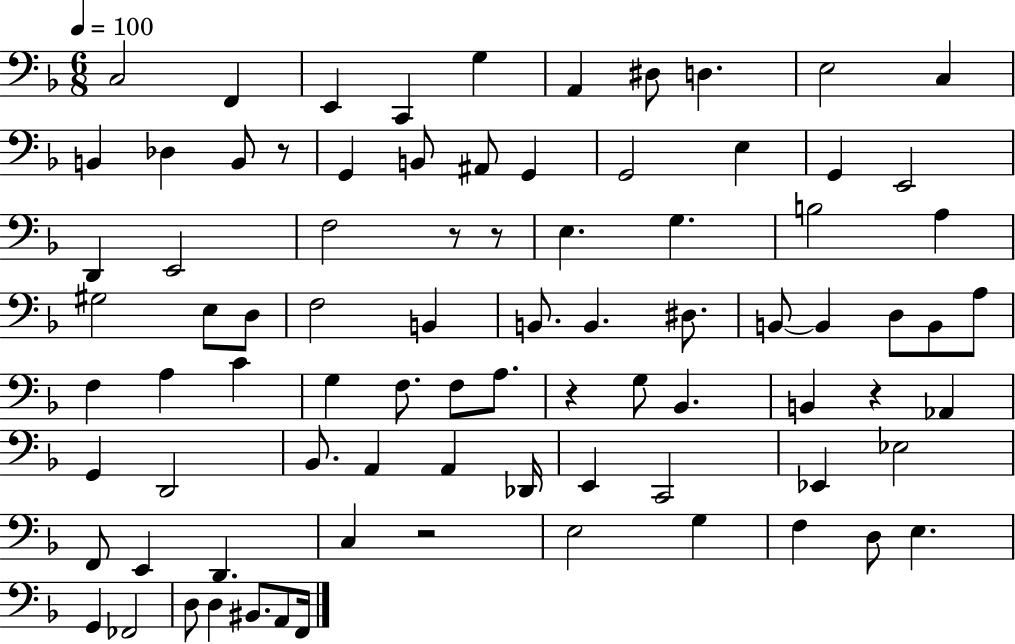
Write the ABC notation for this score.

X:1
T:
M:6/8
L:1/8
Q:1/4=100
K:F clef=bass
C,4 F,,2 | E,,2 C,,2 G,2 | A,,2 ^D, =D,3 | E,4 C,2 |
=B,,2 _D,2 =B,, z | G,,2 =B,, ^A,, G,,2 | G,,4 E,2 | G,,2 E,,4 |
D,,2 E,,4 | F,4 z z | E,3 G,3 | =B,4 A,2 |
^G,4 E, D, | F,4 =B,,2 | =B,,3/2 =B,,3 ^D,3/2 | =B,,- =B,,2 D, =B,, A, |
F,2 A,2 C2 | G,2 F,3/2 F, A,3/2 | z2 G, B,,3 | =B,,2 z2 _A,,2 |
G,,2 D,,4 | B,,3/2 A,,2 A,,2 _D,,/2 | E,,2 C,,4 | _E,,2 _E,4 |
F,, E,,2 D,,3 | C,2 z4 | E,4 G,2 | F,2 D, E,3 |
G,,2 _F,,4 | D, D,2 ^B,,3/2 A,, F,,/2 |]